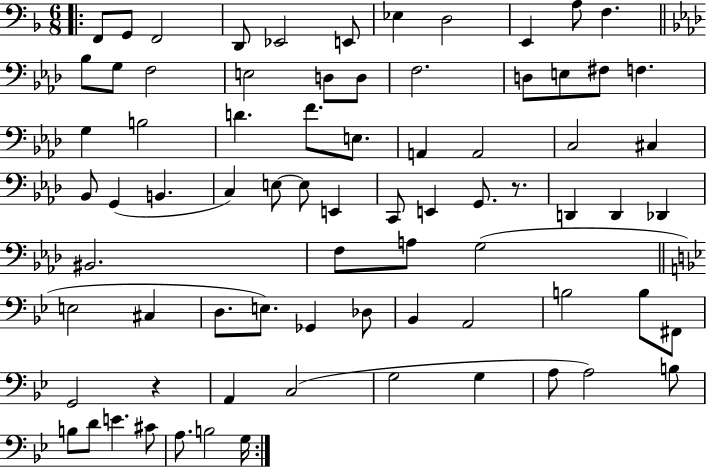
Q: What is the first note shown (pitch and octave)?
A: F2